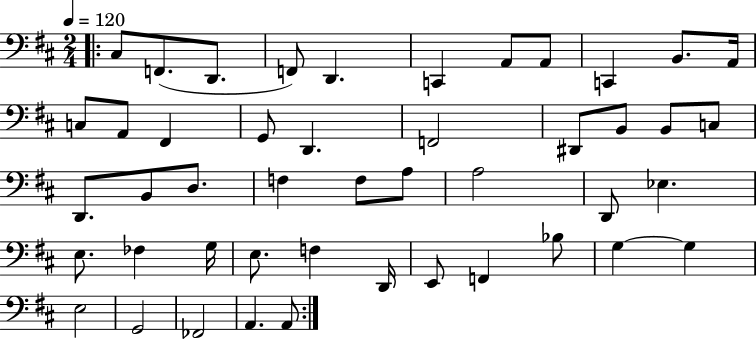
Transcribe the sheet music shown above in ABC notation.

X:1
T:
M:2/4
L:1/8
Q:1/4=120
K:D clef=bass
|: C, (=F,,3/2 D,,3/2 | =F,,) D,,3 | =C,,2 A,, A,, | =C,,2 B,,3/2 A,,/2 |
=C, A,, F,,2 | G,, D,,3 | =F,,4 | ^D,, B,, B,, =C, |
D,,3/2 B,, D,3/2 | =F,2 =F, A, | A,4 | D,, _E,3 |
E,3/2 _F,2 G,/2 | E,3/2 =F,2 D,,/2 | E,, =F,,2 _B, | G,2- G,2 |
E,4 | G,,4 | _F,,4 | A,,3 A,, :|